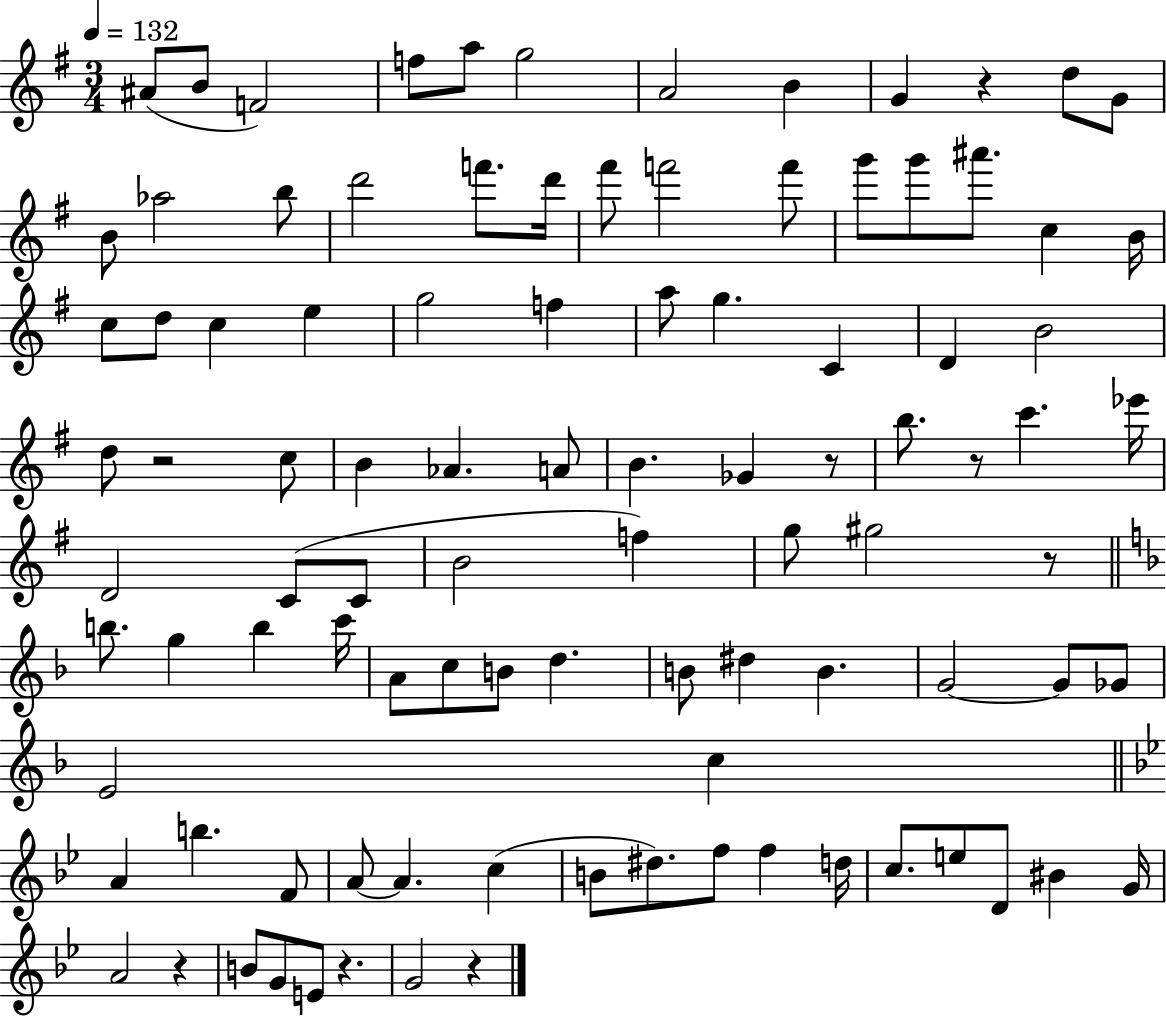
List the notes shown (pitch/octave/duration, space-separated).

A#4/e B4/e F4/h F5/e A5/e G5/h A4/h B4/q G4/q R/q D5/e G4/e B4/e Ab5/h B5/e D6/h F6/e. D6/s F#6/e F6/h F6/e G6/e G6/e A#6/e. C5/q B4/s C5/e D5/e C5/q E5/q G5/h F5/q A5/e G5/q. C4/q D4/q B4/h D5/e R/h C5/e B4/q Ab4/q. A4/e B4/q. Gb4/q R/e B5/e. R/e C6/q. Eb6/s D4/h C4/e C4/e B4/h F5/q G5/e G#5/h R/e B5/e. G5/q B5/q C6/s A4/e C5/e B4/e D5/q. B4/e D#5/q B4/q. G4/h G4/e Gb4/e E4/h C5/q A4/q B5/q. F4/e A4/e A4/q. C5/q B4/e D#5/e. F5/e F5/q D5/s C5/e. E5/e D4/e B#4/q G4/s A4/h R/q B4/e G4/e E4/e R/q. G4/h R/q